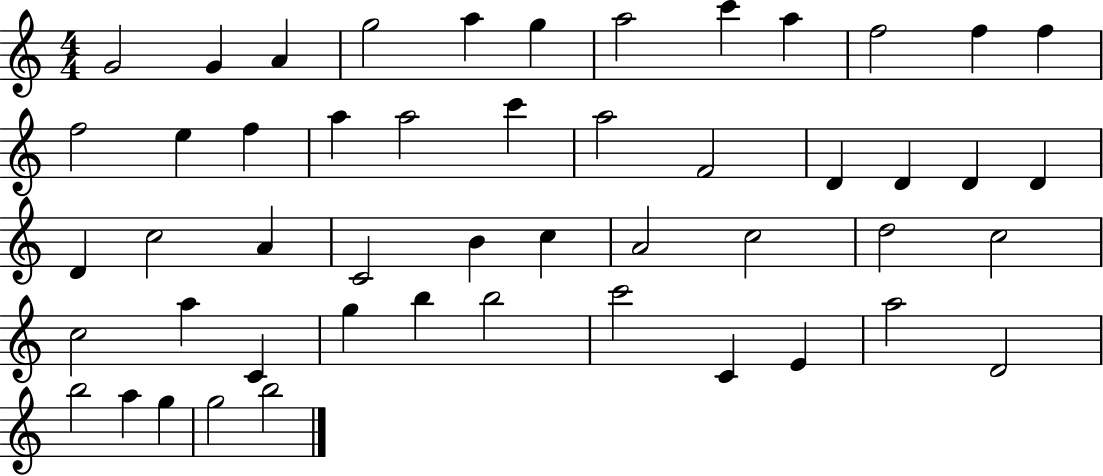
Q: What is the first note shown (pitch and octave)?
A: G4